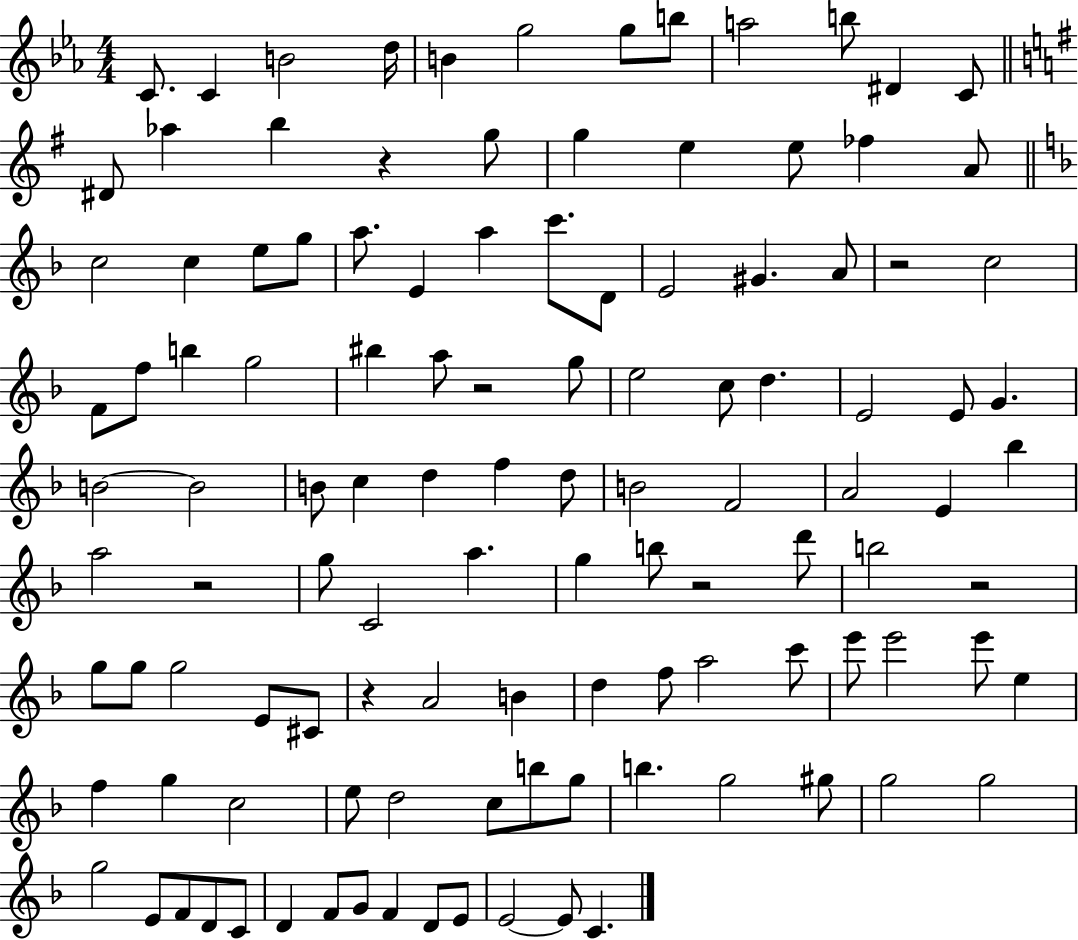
C4/e. C4/q B4/h D5/s B4/q G5/h G5/e B5/e A5/h B5/e D#4/q C4/e D#4/e Ab5/q B5/q R/q G5/e G5/q E5/q E5/e Fb5/q A4/e C5/h C5/q E5/e G5/e A5/e. E4/q A5/q C6/e. D4/e E4/h G#4/q. A4/e R/h C5/h F4/e F5/e B5/q G5/h B#5/q A5/e R/h G5/e E5/h C5/e D5/q. E4/h E4/e G4/q. B4/h B4/h B4/e C5/q D5/q F5/q D5/e B4/h F4/h A4/h E4/q Bb5/q A5/h R/h G5/e C4/h A5/q. G5/q B5/e R/h D6/e B5/h R/h G5/e G5/e G5/h E4/e C#4/e R/q A4/h B4/q D5/q F5/e A5/h C6/e E6/e E6/h E6/e E5/q F5/q G5/q C5/h E5/e D5/h C5/e B5/e G5/e B5/q. G5/h G#5/e G5/h G5/h G5/h E4/e F4/e D4/e C4/e D4/q F4/e G4/e F4/q D4/e E4/e E4/h E4/e C4/q.